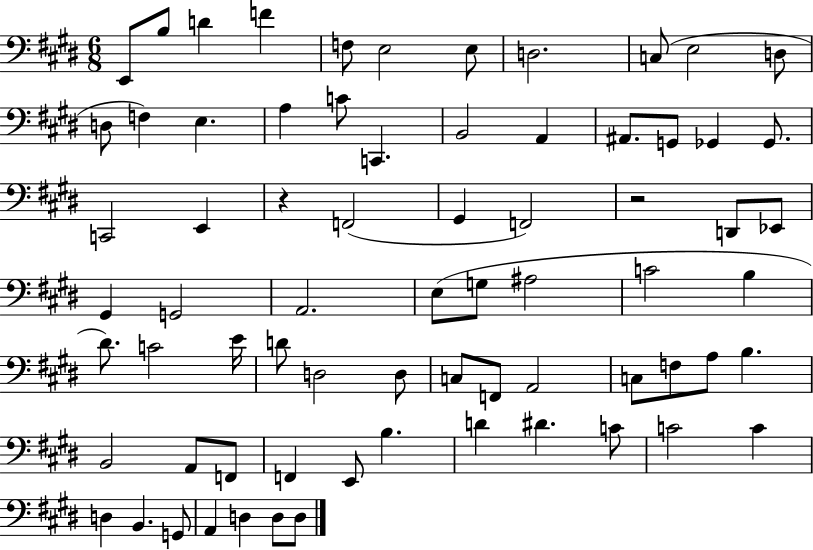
{
  \clef bass
  \numericTimeSignature
  \time 6/8
  \key e \major
  e,8 b8 d'4 f'4 | f8 e2 e8 | d2. | c8( e2 d8 | \break d8 f4) e4. | a4 c'8 c,4. | b,2 a,4 | ais,8. g,8 ges,4 ges,8. | \break c,2 e,4 | r4 f,2( | gis,4 f,2) | r2 d,8 ees,8 | \break gis,4 g,2 | a,2. | e8( g8 ais2 | c'2 b4 | \break dis'8.) c'2 e'16 | d'8 d2 d8 | c8 f,8 a,2 | c8 f8 a8 b4. | \break b,2 a,8 f,8 | f,4 e,8 b4. | d'4 dis'4. c'8 | c'2 c'4 | \break d4 b,4. g,8 | a,4 d4 d8 d8 | \bar "|."
}